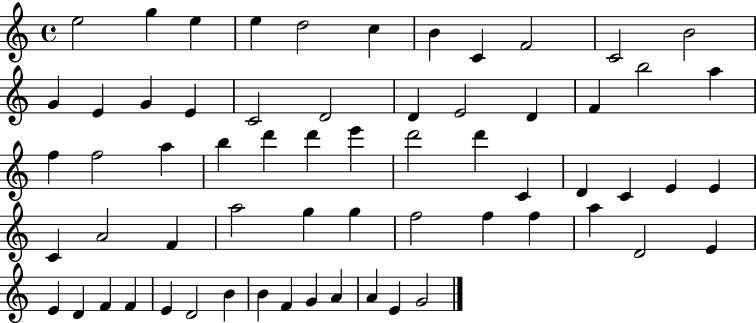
X:1
T:
M:C
L:1/8
K:C
e4 g2 e2 | e2 d4 c2 | B2 C2 F4 | C4 B4 |
G2 E2 G2 E2 | C4 D4 | D2 E4 D2 | F2 b4 a2 |
f2 f4 a2 | b2 d'2 d'2 e'2 | d'4 d'2 C2 | D2 C2 E2 E2 |
C2 A4 F2 | a4 g2 g2 | f4 f2 f2 | a2 D4 E2 |
E2 D2 F2 F2 | E2 D4 B2 | B2 F2 G2 A2 | A2 E2 G4 |]